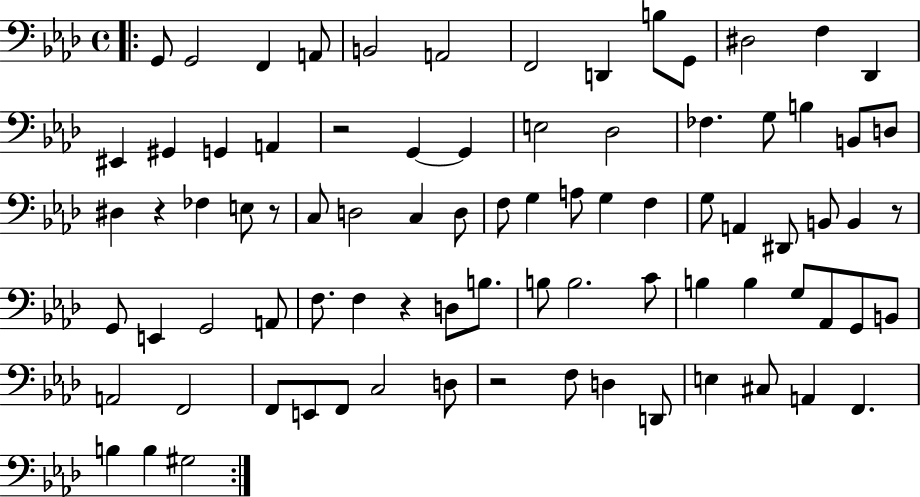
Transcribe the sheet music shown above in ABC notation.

X:1
T:
M:C
L:1/8
K:Ab clef=bass
|: G,, G,,4 F,,2 =A,, | =B,,4 =A,,4 | F,,4 =D,,2 =B, G,, | ^D,4 F,2 _D,,2 |
^E,,2 ^G,,2 =G,,2 =A,,2 | z4 G,,2- G,,2 | =E,4 D,4 | _F,3 G, =B,2 =B,, =D, |
^D,2 z2 _F,2 =E, z | C, =D,4 C,2 =D, | F, G,2 =A, G,2 F,2 | G, =A,,2 ^D,, =B,, =B,,2 z |
G,, =E,,2 G,,4 =A,, | F,3/2 F,2 z2 =D, =B,3/2 | =B, =B,6 C | =B,2 =B,2 G, A,, G,, =B,, |
=A,,4 F,,4 | F,, =E,, F,, C,4 =D, | z4 F, =D,2 =D,, | =E,2 ^C, =A,,2 F,,3 |
=B,2 =B,2 ^G,4 :|